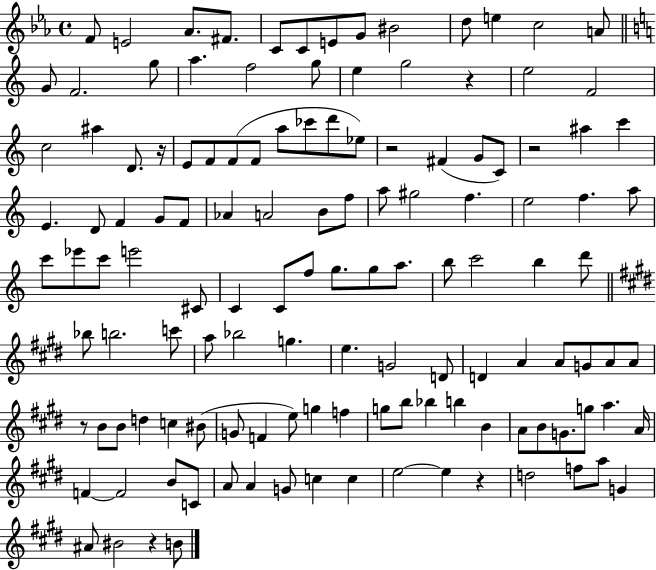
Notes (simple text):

F4/e E4/h Ab4/e. F#4/e. C4/e C4/e E4/e G4/e B#4/h D5/e E5/q C5/h A4/e G4/e F4/h. G5/e A5/q. F5/h G5/e E5/q G5/h R/q E5/h F4/h C5/h A#5/q D4/e. R/s E4/e F4/e F4/e F4/e A5/e Cb6/e D6/e Eb5/e R/h F#4/q G4/e C4/e R/h A#5/q C6/q E4/q. D4/e F4/q G4/e F4/e Ab4/q A4/h B4/e F5/e A5/e G#5/h F5/q. E5/h F5/q. A5/e C6/e Eb6/e C6/e E6/h C#4/e C4/q C4/e F5/e G5/e. G5/e A5/e. B5/e C6/h B5/q D6/e Bb5/e B5/h. C6/e A5/e Bb5/h G5/q. E5/q. G4/h D4/e D4/q A4/q A4/e G4/e A4/e A4/e R/e B4/e B4/e D5/q C5/q B#4/e G4/e F4/q E5/e G5/q F5/q G5/e B5/e Bb5/q B5/q B4/q A4/e B4/e G4/e. G5/e A5/q. A4/s F4/q F4/h B4/e C4/e A4/e A4/q G4/e C5/q C5/q E5/h E5/q R/q D5/h F5/e A5/e G4/q A#4/e B#4/h R/q B4/e